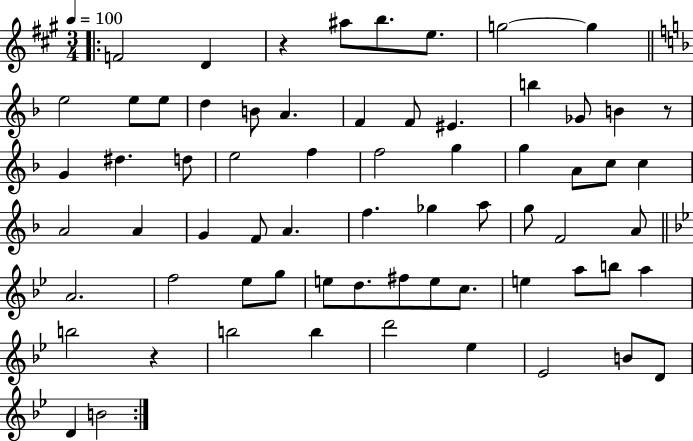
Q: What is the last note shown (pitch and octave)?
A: B4